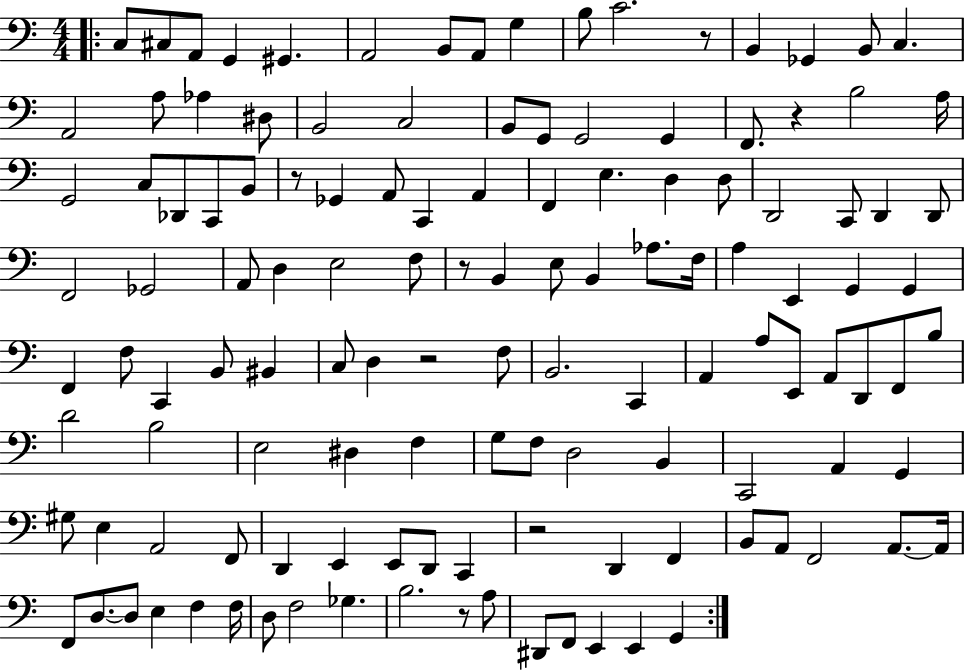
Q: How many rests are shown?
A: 7